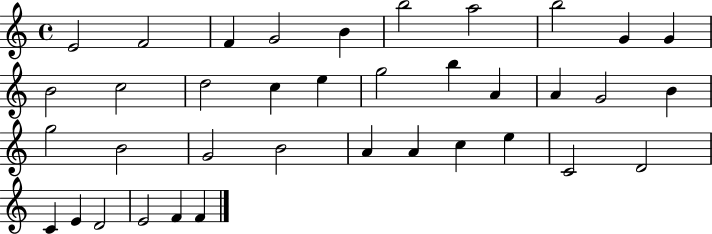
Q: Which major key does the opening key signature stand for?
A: C major